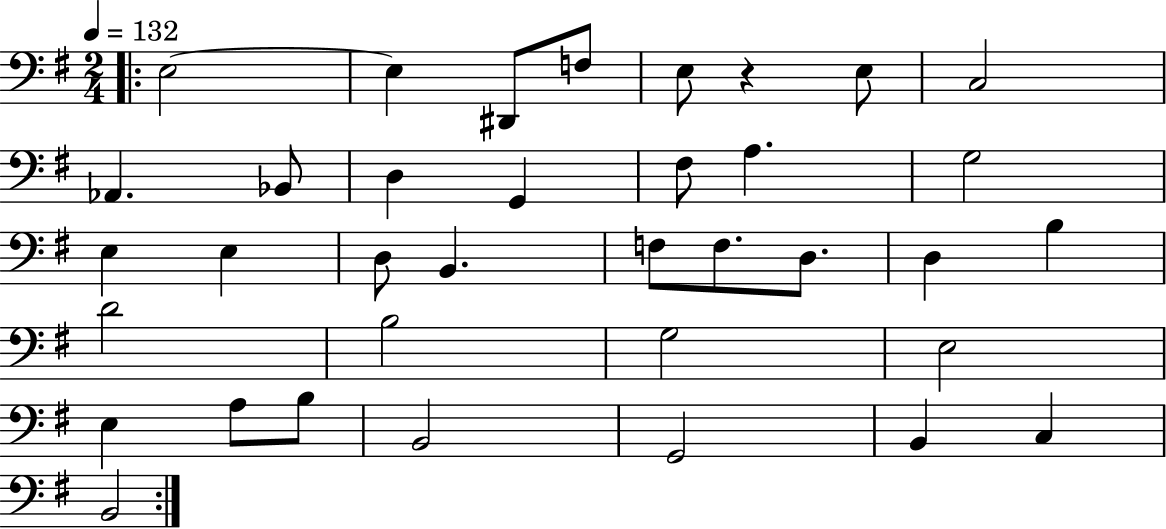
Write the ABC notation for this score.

X:1
T:
M:2/4
L:1/8
Q:1/4=132
K:G clef=bass
|: E,4- | E,2 ^D,, =F, | E, z2 E, | C,4 |
_A,,3 _B,, | D,2 G,,2 | F, A,3 | G,4 |
E,2 E,2 | D, B,,3 | =F, =F,3/2 D,3/2 | D,2 B,2 |
D4 | B,4 | G,4 | E,4 |
E,2 A, B, | B,,4 | G,,4 | B,,2 C,2 |
B,,4 :|